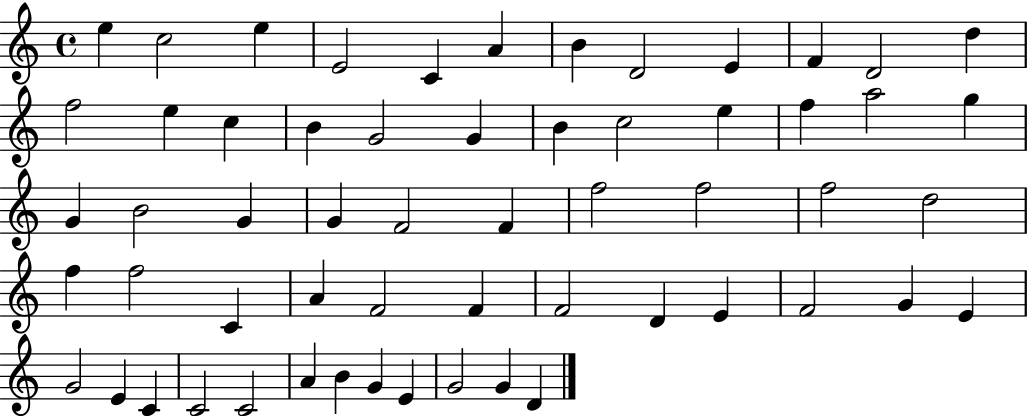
{
  \clef treble
  \time 4/4
  \defaultTimeSignature
  \key c \major
  e''4 c''2 e''4 | e'2 c'4 a'4 | b'4 d'2 e'4 | f'4 d'2 d''4 | \break f''2 e''4 c''4 | b'4 g'2 g'4 | b'4 c''2 e''4 | f''4 a''2 g''4 | \break g'4 b'2 g'4 | g'4 f'2 f'4 | f''2 f''2 | f''2 d''2 | \break f''4 f''2 c'4 | a'4 f'2 f'4 | f'2 d'4 e'4 | f'2 g'4 e'4 | \break g'2 e'4 c'4 | c'2 c'2 | a'4 b'4 g'4 e'4 | g'2 g'4 d'4 | \break \bar "|."
}